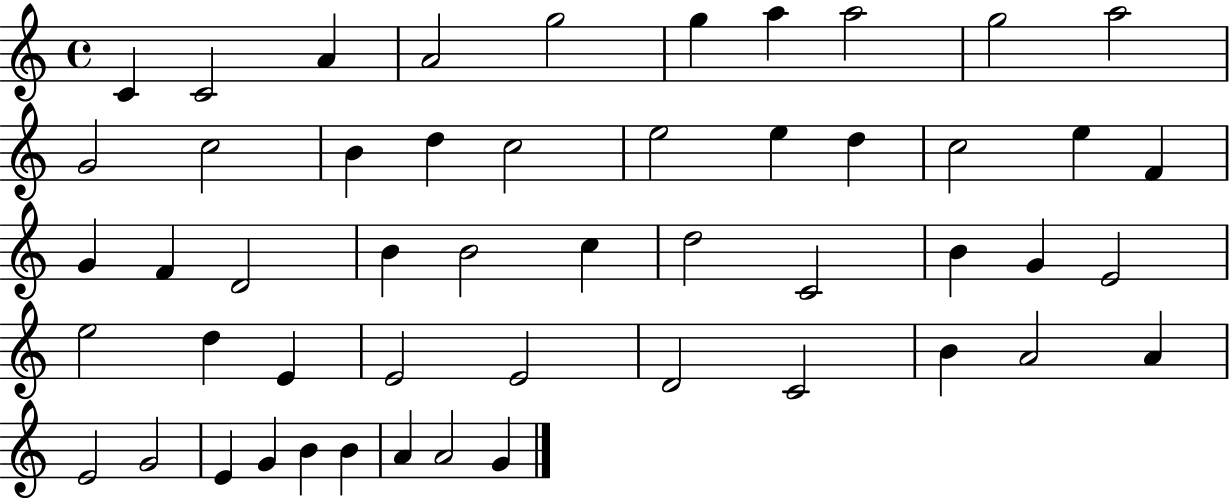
X:1
T:
M:C
L:1/8
K:C
C2 C4 A2 | A4 g4 | g2 a2 a4 | g4 a4 |
G4 c4 | B2 d2 c4 | e4 e2 d2 | c4 e2 F2 |
G2 F2 D4 | B2 B4 c2 | d4 C4 | B2 G2 E4 |
e4 d2 E2 | E4 E4 | D4 C4 | B2 A4 A2 |
E4 G4 | E2 G2 B2 B2 | A2 A4 G2 |]